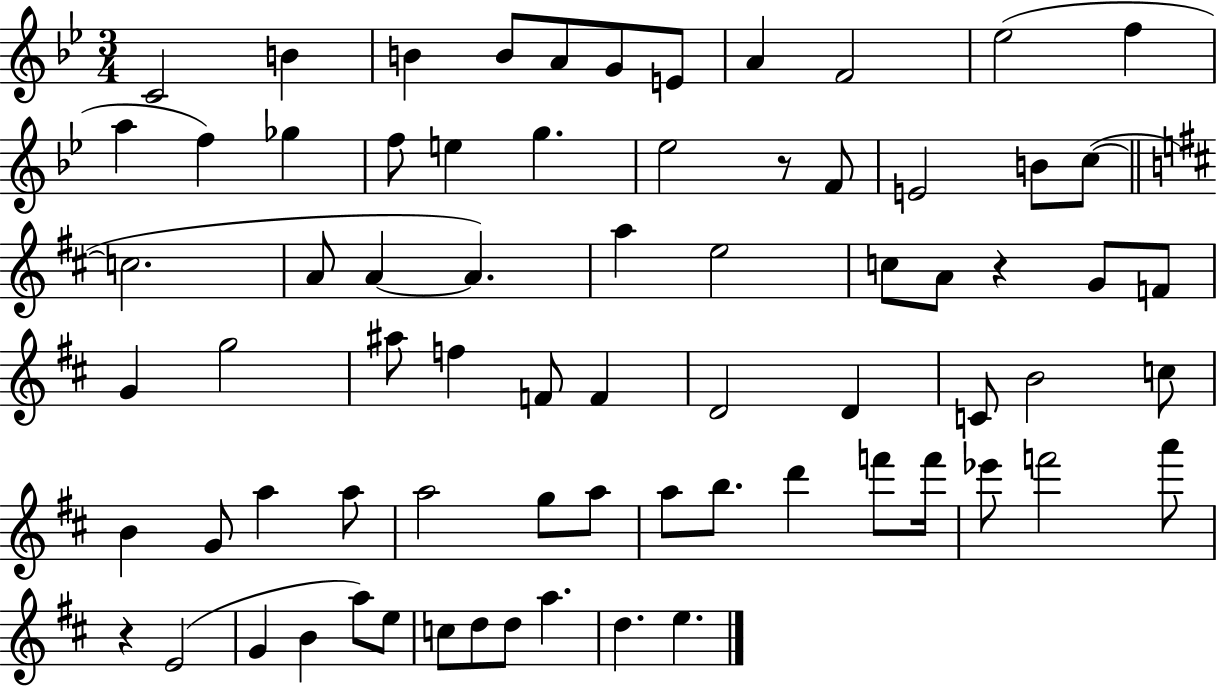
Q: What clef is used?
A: treble